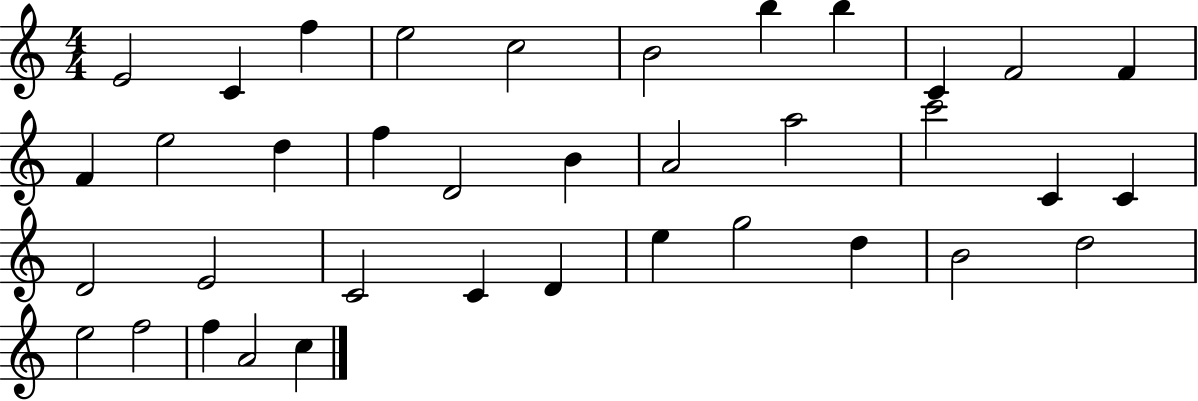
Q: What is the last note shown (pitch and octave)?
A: C5